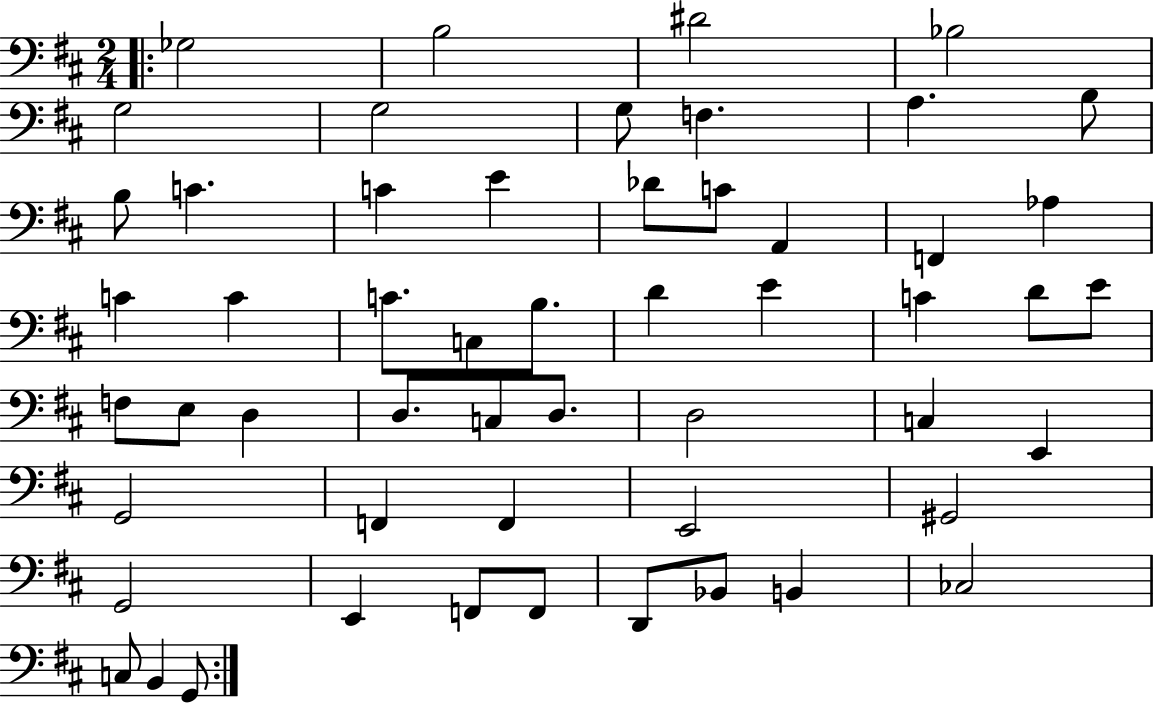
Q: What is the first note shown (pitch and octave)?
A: Gb3